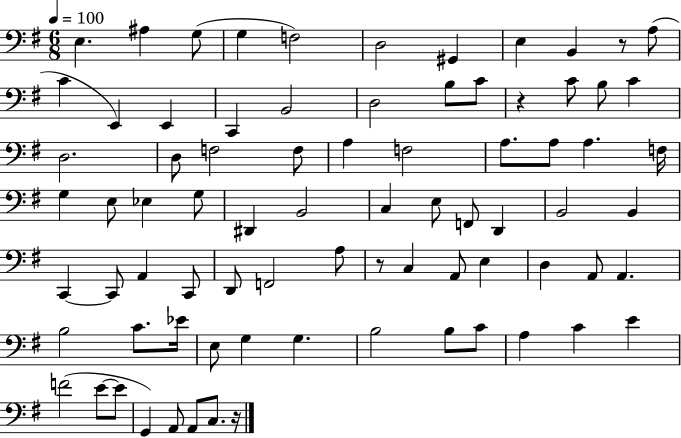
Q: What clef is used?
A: bass